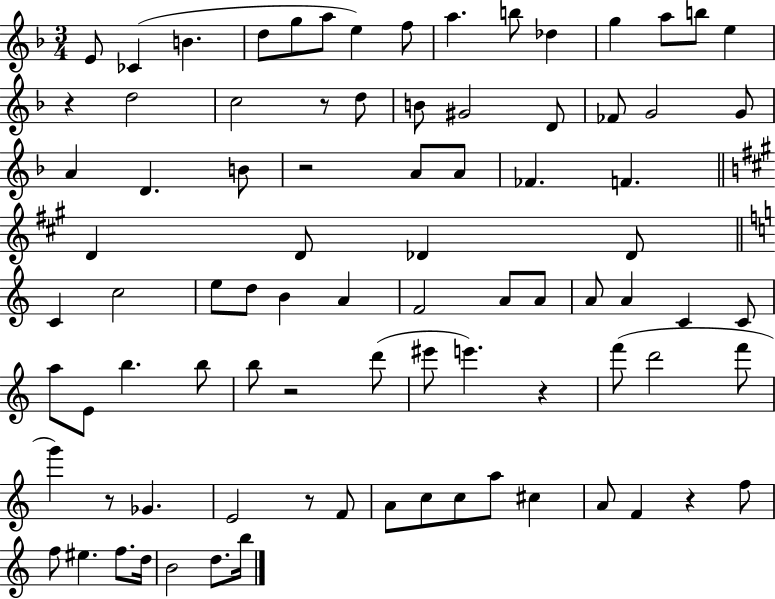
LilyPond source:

{
  \clef treble
  \numericTimeSignature
  \time 3/4
  \key f \major
  e'8 ces'4( b'4. | d''8 g''8 a''8 e''4) f''8 | a''4. b''8 des''4 | g''4 a''8 b''8 e''4 | \break r4 d''2 | c''2 r8 d''8 | b'8 gis'2 d'8 | fes'8 g'2 g'8 | \break a'4 d'4. b'8 | r2 a'8 a'8 | fes'4. f'4. | \bar "||" \break \key a \major d'4 d'8 des'4 des'8 | \bar "||" \break \key a \minor c'4 c''2 | e''8 d''8 b'4 a'4 | f'2 a'8 a'8 | a'8 a'4 c'4 c'8 | \break a''8 e'8 b''4. b''8 | b''8 r2 d'''8( | eis'''8 e'''4.) r4 | f'''8( d'''2 f'''8 | \break g'''4) r8 ges'4. | e'2 r8 f'8 | a'8 c''8 c''8 a''8 cis''4 | a'8 f'4 r4 f''8 | \break f''8 eis''4. f''8. d''16 | b'2 d''8. b''16 | \bar "|."
}